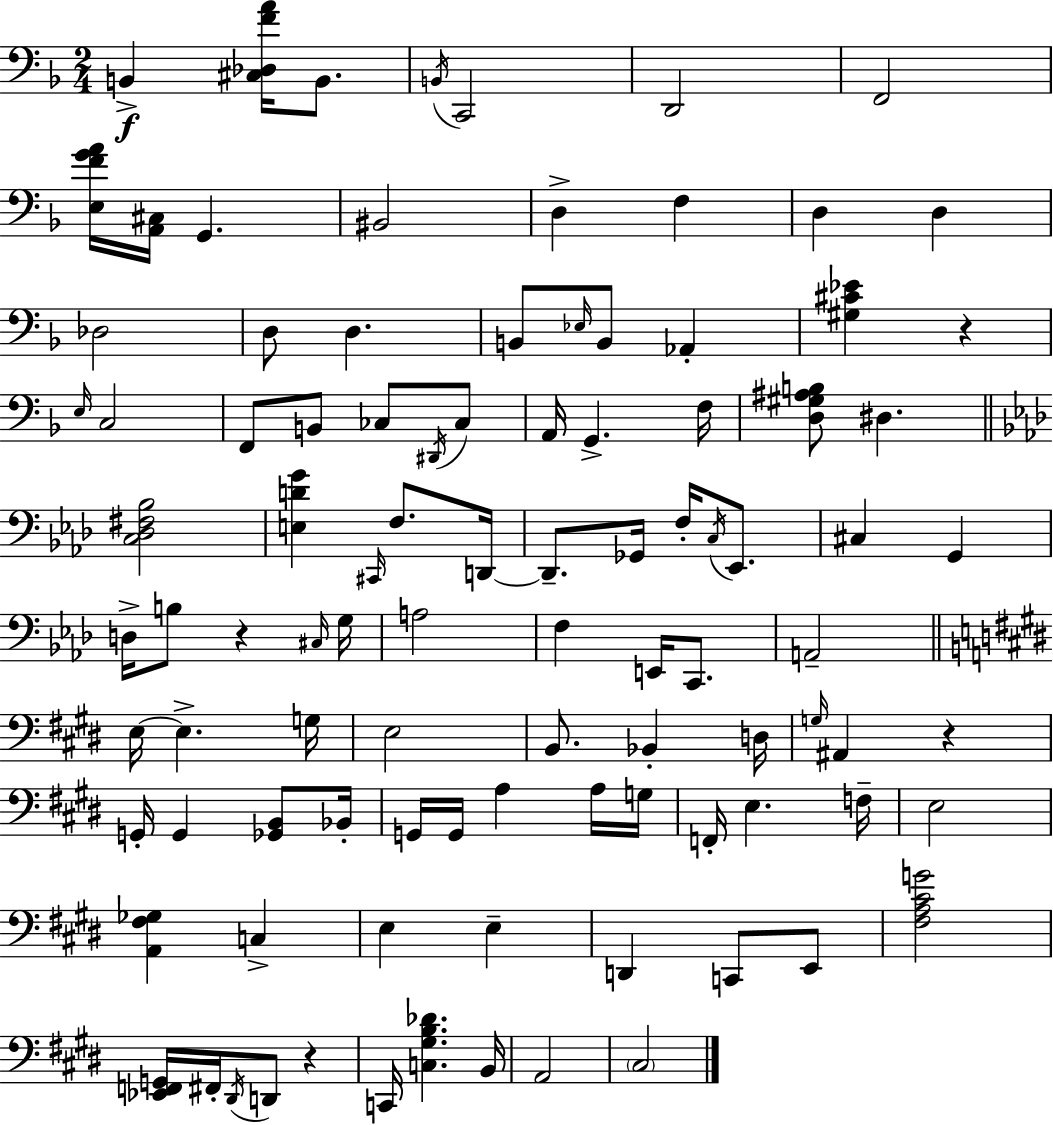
X:1
T:
M:2/4
L:1/8
K:Dm clef=bass
!f!!accent!=B,,2 [^C,_D,FA]/2 =B,,3/2 | {/=B,,/2} C,,4 | D,,4 | F,,4 |
[E,FGA]/2 [A,,^C,]/2 G,,3 | ^B,,4 | !accent!D,2 F,2 | D,2 D,2 |
_D,4 | D, D,3 | =B,, {_E,/2} =B,, ._A,,2 | [^G,^C_E]2 z2 |
{E,/2} C,4 | F,, =B,, _C, {/^D,,/2} _C, | A,,/2 !accent!G,,3 F,/2 | [D,^G,^A,=B,] ^D,3 ||
K:Fm clef=bass
[C,D,^F,B,]4 | [=E,=DG]2 {^C,,/2} F,3/2 =D,,/2- | !tenuto!=D,,3/2 _G,,/2 .F,/2 {/C,/2} E,,3/2 | ^C,2 G,,2 |
!accent!=D,/2 =B, z2 {^C,/2} G,/2 | =A,4 | F,2 =E,,/2 C,,3/2 | !tenuto!=A,,4 ||
K:E clef=bass
E,/2- !accent!E,3 =G,/2 | E,4 | B,,3/2 ._B,,2 =D,/2 | {=G,/2} ^A,,2 z2 |
.=G,,/2 =G,,2 [_G,,B,,] ._B,,/2 | =G,,/2 =G,,/2 A,2 A,/2 =G,/2 | .=F,,/2 E,3 !tenuto!=F,/2 | E,4 |
[A,,F,_G,]2 !accent!=C,2 | E,2 !tenuto!E,2 | =D,,2 =C,, E,, | [F,A,C=G]4 |
[_E,,=F,,=G,,]/2 .^F,,/2 {/D,,/2} =D,, z2 | =C,,/2 [=C,G,B,_D]3 B,,/2 | A,,4 | C,4 |]